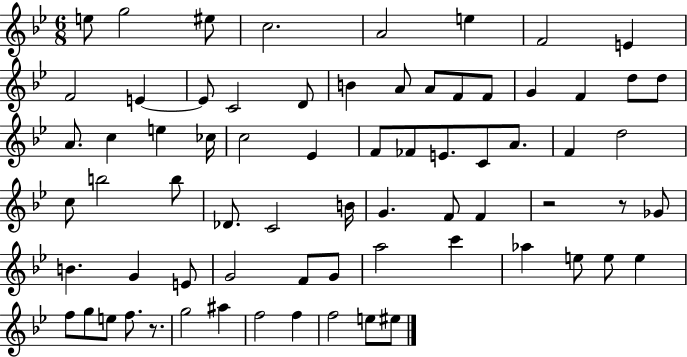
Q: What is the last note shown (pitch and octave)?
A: E#5